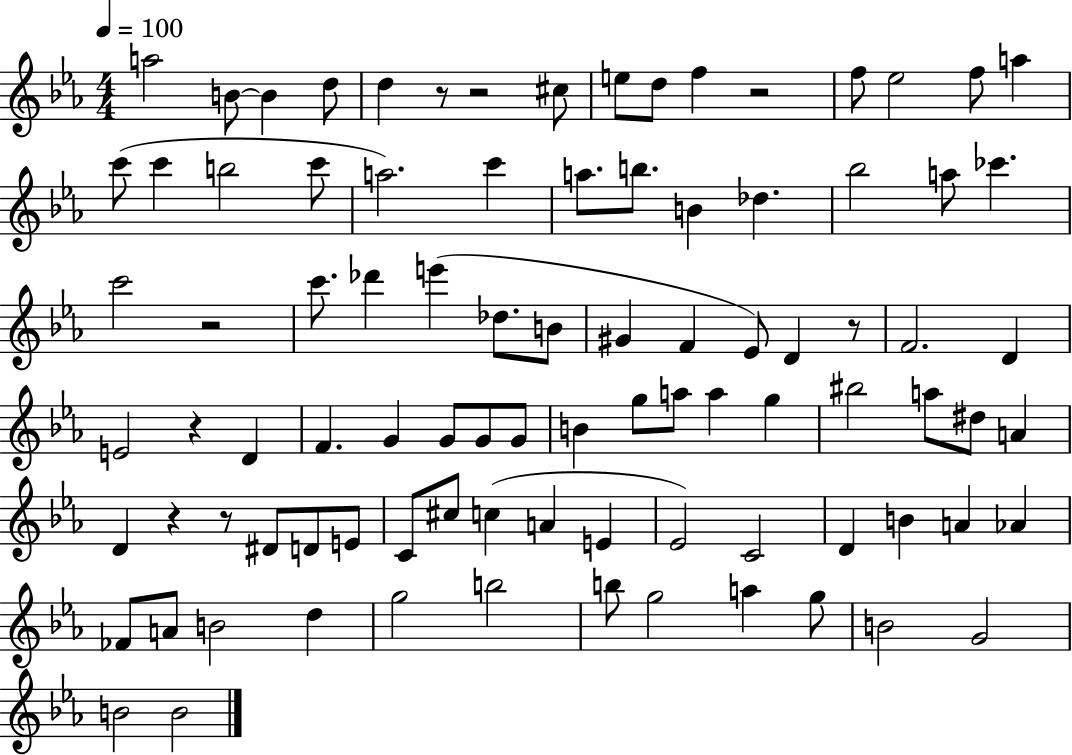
A5/h B4/e B4/q D5/e D5/q R/e R/h C#5/e E5/e D5/e F5/q R/h F5/e Eb5/h F5/e A5/q C6/e C6/q B5/h C6/e A5/h. C6/q A5/e. B5/e. B4/q Db5/q. Bb5/h A5/e Cb6/q. C6/h R/h C6/e. Db6/q E6/q Db5/e. B4/e G#4/q F4/q Eb4/e D4/q R/e F4/h. D4/q E4/h R/q D4/q F4/q. G4/q G4/e G4/e G4/e B4/q G5/e A5/e A5/q G5/q B#5/h A5/e D#5/e A4/q D4/q R/q R/e D#4/e D4/e E4/e C4/e C#5/e C5/q A4/q E4/q Eb4/h C4/h D4/q B4/q A4/q Ab4/q Fb4/e A4/e B4/h D5/q G5/h B5/h B5/e G5/h A5/q G5/e B4/h G4/h B4/h B4/h